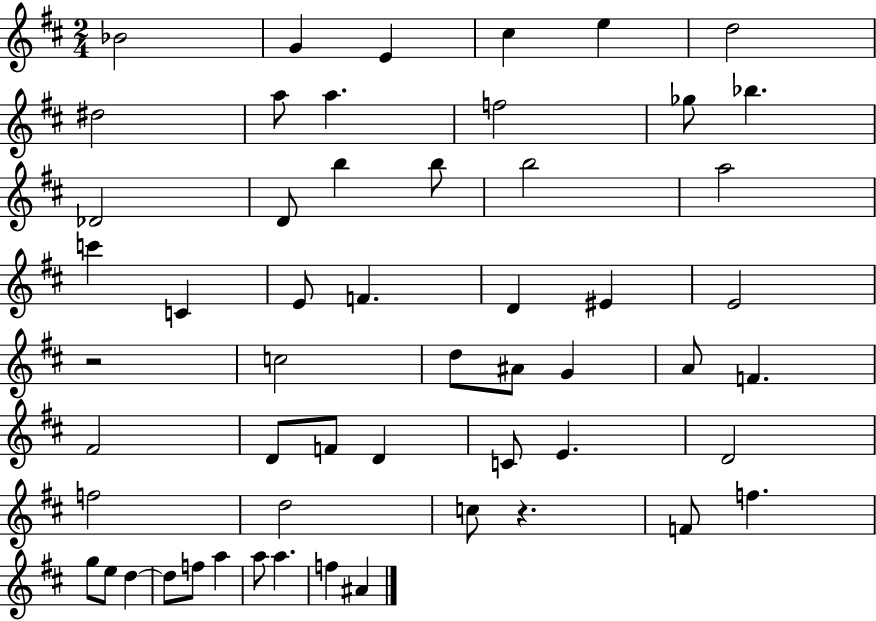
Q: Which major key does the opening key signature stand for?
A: D major